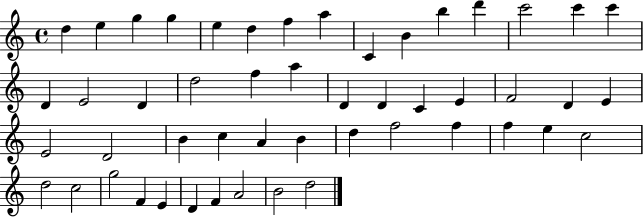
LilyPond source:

{
  \clef treble
  \time 4/4
  \defaultTimeSignature
  \key c \major
  d''4 e''4 g''4 g''4 | e''4 d''4 f''4 a''4 | c'4 b'4 b''4 d'''4 | c'''2 c'''4 c'''4 | \break d'4 e'2 d'4 | d''2 f''4 a''4 | d'4 d'4 c'4 e'4 | f'2 d'4 e'4 | \break e'2 d'2 | b'4 c''4 a'4 b'4 | d''4 f''2 f''4 | f''4 e''4 c''2 | \break d''2 c''2 | g''2 f'4 e'4 | d'4 f'4 a'2 | b'2 d''2 | \break \bar "|."
}